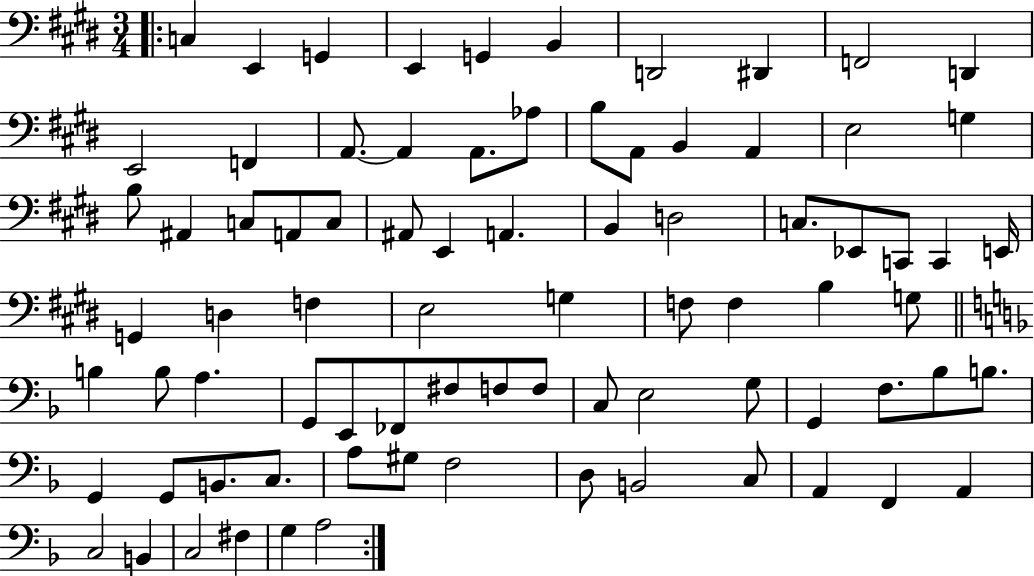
X:1
T:
M:3/4
L:1/8
K:E clef=bass
|: =C,2 E,,2 =G,,2 | E,,2 =G,,2 B,,2 | =D,,4 ^D,,2 | =F,,4 =D,,2 |
E,,4 =F,,2 | A,,3/2- A,,2 A,,3/2 _A, | B, A,, B,,2 A,,2 | E,4 =G,2 |
B, ^A,,2 =C, =A,, =C, | ^A,, E,,2 =A,,3 | B,,2 =D,4 | =C,3/2 _E,, =C,, =C,,2 =E,,/2 |
=G,,2 =D,2 =F,2 | E,4 =G,2 | =F, =F,2 B,2 =G, ||
K:Dm clef=bass
=B,2 =B, A,3 | G,, E,, _F,, ^F, =F, =F, | C, E,4 G, | G,,2 F,3/2 B, =B,3/2 |
G,,2 G,, =B,,3/2 C,3/2 | A, ^G, F,4 | D, =B,,4 C, | A,,2 F,,2 A,,2 |
C,4 =B,,2 | C,4 ^F,2 | G,2 A,4 :|